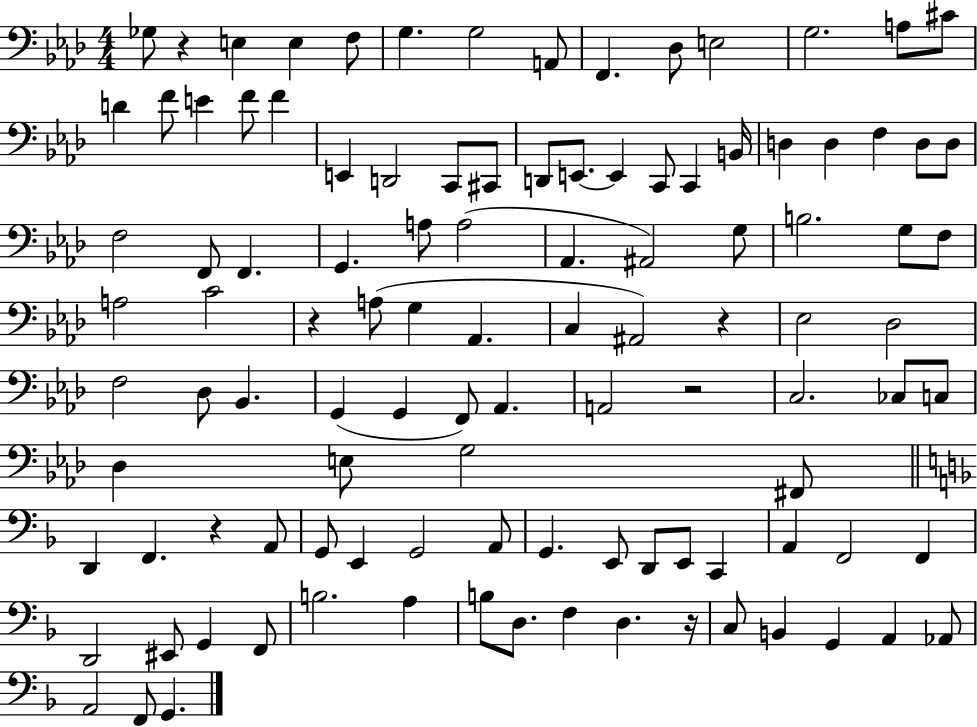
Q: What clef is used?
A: bass